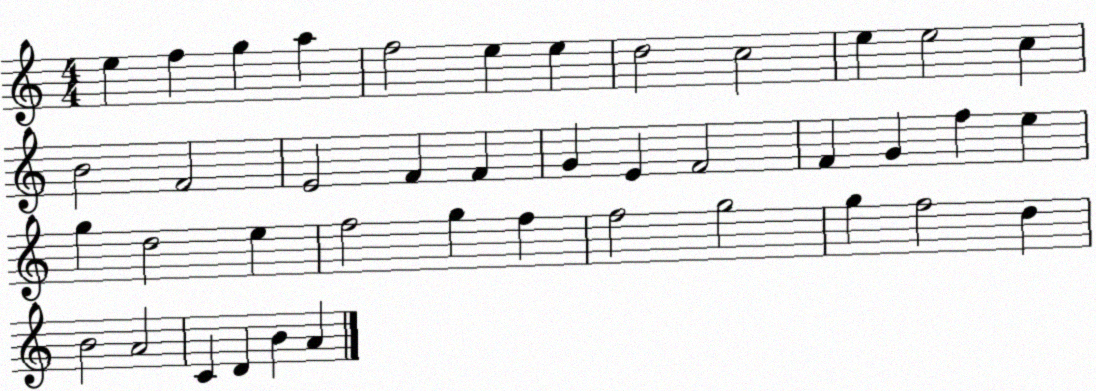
X:1
T:
M:4/4
L:1/8
K:C
e2 f2 g2 a2 | f4 e2 e2 | d4 c4 | e2 e4 c2 |
B4 F4 | E4 F2 F2 | G2 E2 F4 | F2 G2 f2 e2 |
g2 d4 e2 | f4 g2 f2 | f4 g4 | g2 f4 d2 |
B4 A4 | C2 D2 B2 A2 |]